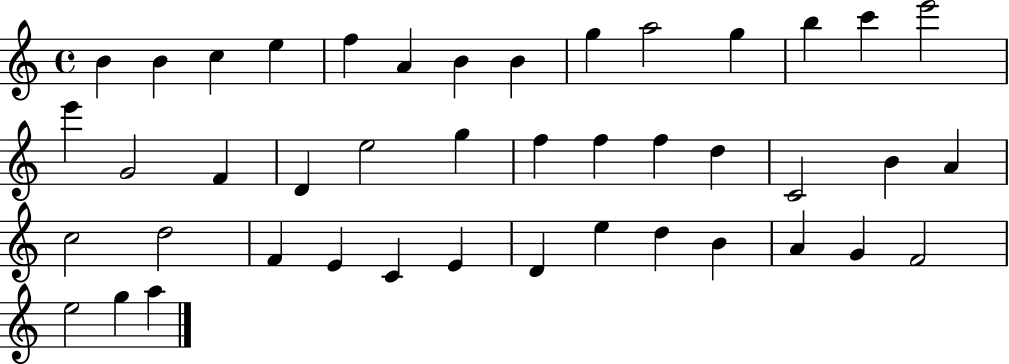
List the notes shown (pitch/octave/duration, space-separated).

B4/q B4/q C5/q E5/q F5/q A4/q B4/q B4/q G5/q A5/h G5/q B5/q C6/q E6/h E6/q G4/h F4/q D4/q E5/h G5/q F5/q F5/q F5/q D5/q C4/h B4/q A4/q C5/h D5/h F4/q E4/q C4/q E4/q D4/q E5/q D5/q B4/q A4/q G4/q F4/h E5/h G5/q A5/q